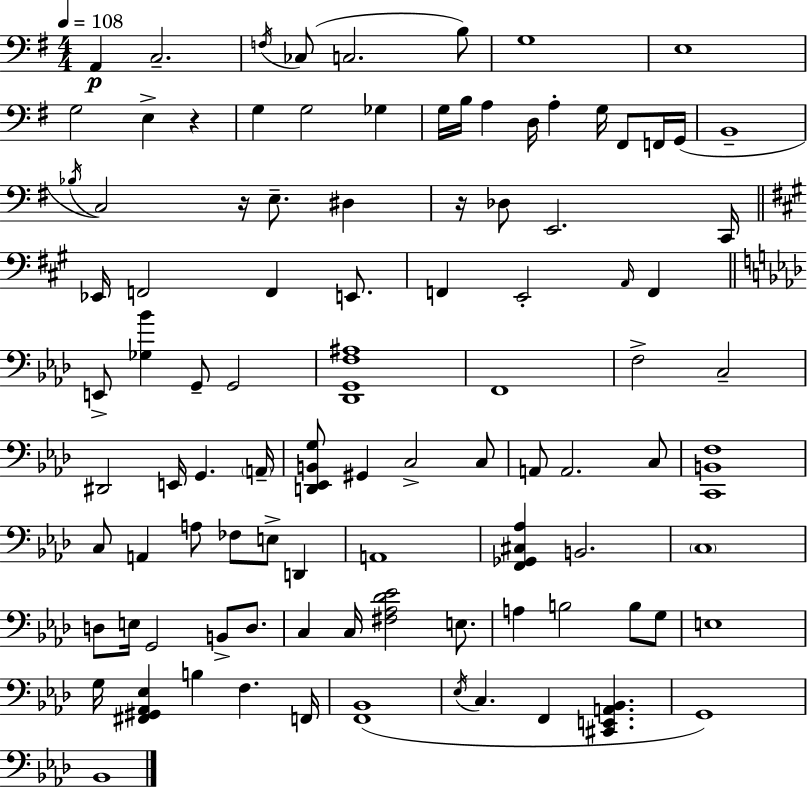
A2/q C3/h. {F3/s} Cb3/e C3/h. B3/e G3/w E3/w G3/h E3/q R/q G3/q G3/h Gb3/q G3/s B3/s A3/q D3/s A3/q G3/s F#2/e F2/s G2/s B2/w {Bb3/s} C3/h R/s E3/e. D#3/q R/s Db3/e E2/h. C2/s Eb2/s F2/h F2/q E2/e. F2/q E2/h {A2/s} F2/q E2/e [Gb3,Bb4]/q G2/e G2/h [Db2,G2,F3,A#3]/w F2/w F3/h C3/h D#2/h E2/s G2/q. A2/s [D2,Eb2,B2,G3]/e G#2/q C3/h C3/e A2/e A2/h. C3/e [C2,B2,F3]/w C3/e A2/q A3/e Fb3/e E3/e D2/q A2/w [F2,Gb2,C#3,Ab3]/q B2/h. C3/w D3/e E3/s G2/h B2/e D3/e. C3/q C3/s [F#3,Ab3,Db4,Eb4]/h E3/e. A3/q B3/h B3/e G3/e E3/w G3/s [F#2,G#2,Ab2,Eb3]/q B3/q F3/q. F2/s [F2,Bb2]/w {Eb3/s} C3/q. F2/q [C#2,E2,A2,Bb2]/q. G2/w Bb2/w